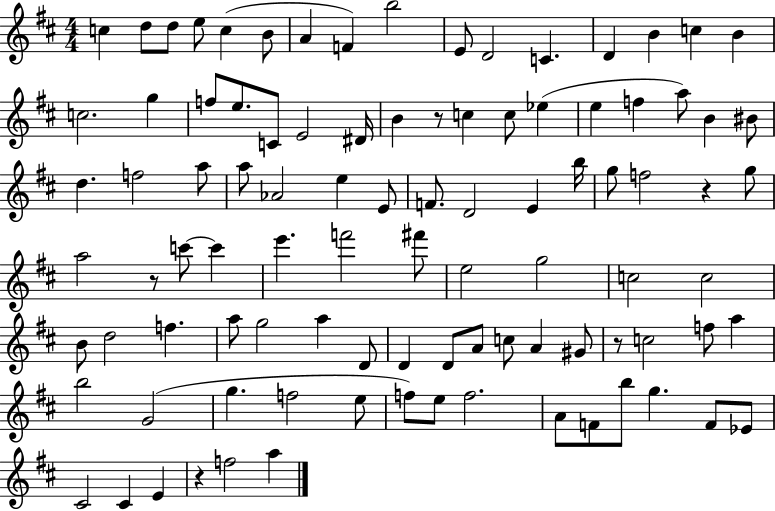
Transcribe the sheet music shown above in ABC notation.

X:1
T:
M:4/4
L:1/8
K:D
=c2 d d e (=c2 B | A2 =F2) b4 | E D4 =C3 | D2 B2 =c2 B2 |
=c6 g2 | =f e3/2 =C E4 ^D/2 | B2 z =c2 =c (_e2 | e2 =f2 a) B2 ^B |
d3 =f4 a | a _A4 e2 E | =F3/2 D4 E2 b/2 | g =f4 z2 g |
a4 z =c'- =c'2 | e'3 =f'4 ^f' | e4 g4 | =c4 =c4 |
B d4 =f3 | a g4 a2 D | D2 D A =c A2 ^G | z =c4 =f a2 |
b4 (G4 | g3 =f4 e | =f) e =f6 | A =F b g3 =F _E |
C4 C2 E2 | z2 =f4 a2 |]